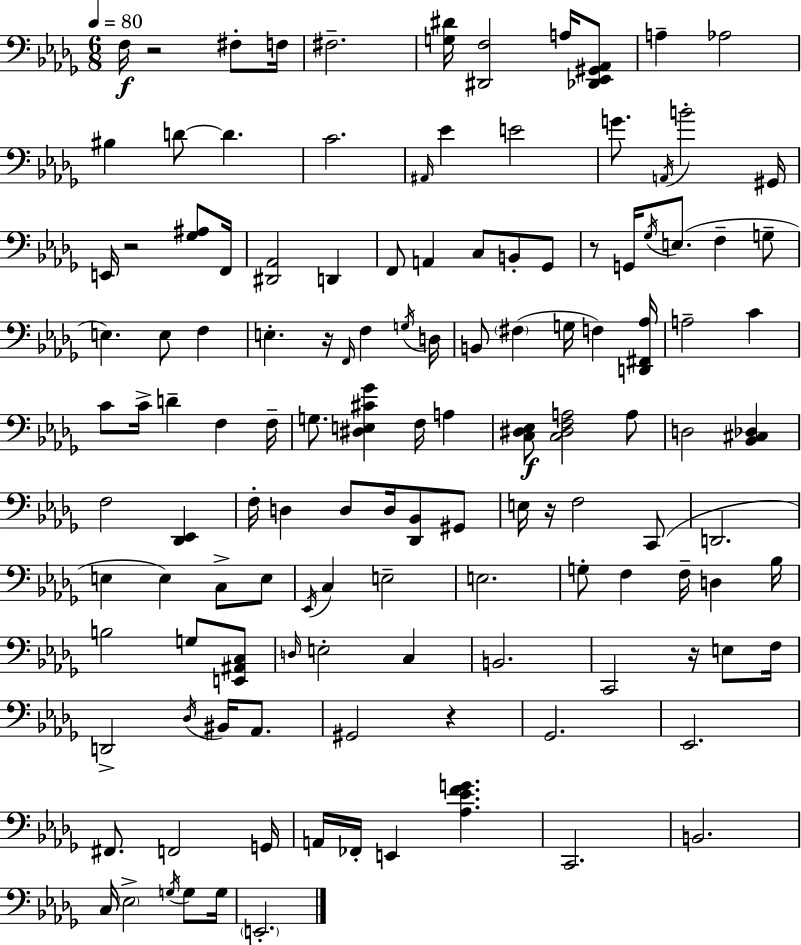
X:1
T:
M:6/8
L:1/8
Q:1/4=80
K:Bbm clef=bass
!f!F,/2 z4 .^F, =F,/2 | !tenuto!^F,6 | [=G,^D]/2 [^D,,F,]4 =A,/2 [_D,,E,,^G,,_A,,] | !tenuto!=A,2 _A,4 |
^B,2 =D- =D3 | C6 | {^A,,/2} E2 =E4 | =G3/2 {/=A,,/2} .=B4 ^G,,/2 |
=E,,/2 z4 [G,^A,] F,,/2 | [^D,,A,,]4 =D,,2 | F,, =A,,2 C, .=B,, G,, | z =G,,/2 {/_G,/2} (=E,3/2 !tenuto!F,2 !tenuto!=G, |
=E,3) =E, F,2 | .=E,3 z/2 {F,,/2} F,2 {/=G,/2} =D,/2 | =B,, (^F,2 =G,/2 =F,2) [=D,,^F,,A,]/2 | !tenuto!=A,4 C2 |
C !accent!C/2 !tenuto!=D2 F,2 !tenuto!F,/2 | =G,3/2 [^D,=E,^C_G]2 F,/2 =A,2 | !f![C,^D,E,] [C,^D,F,=A,]4 =A, | =D,4 [B,,^C,_D,]2 |
F,4 [D,,E,,]2 | .F,/2 =D,2 =D, =D,/2 [_D,,B,,] ^G,, | =E,/2 z/2 F,4 (C,, | =D,,6 |
=E,2 =E,2) !accent!C, =E, | {/E,,/2} C,2 !tenuto!=E,4 | =E,6 | .=G, F,2 !tenuto!F,/2 =D,2 B,/2 |
=B,4 =G, [=E,,^A,,C,] | {=D,/2} .=E,4 C,2 | =B,,6 | C,,4 z/2 =E, F,/2 |
!accent!=D,,4 {/_D,/2} ^B,,/2 A,,3/2 | ^G,,4 z2 | G,,6 | E,,6 |
^F,,3/2 =F,,4 =G,,/2 | =A,,/2 ._F,,/2 =E,,2 [_A,_E=F=G]3 | C,,6 | =B,,6 |
C,/2 !accent!E,4 {/=G,/2} =G, =G,/2 | .=E,,6 |]